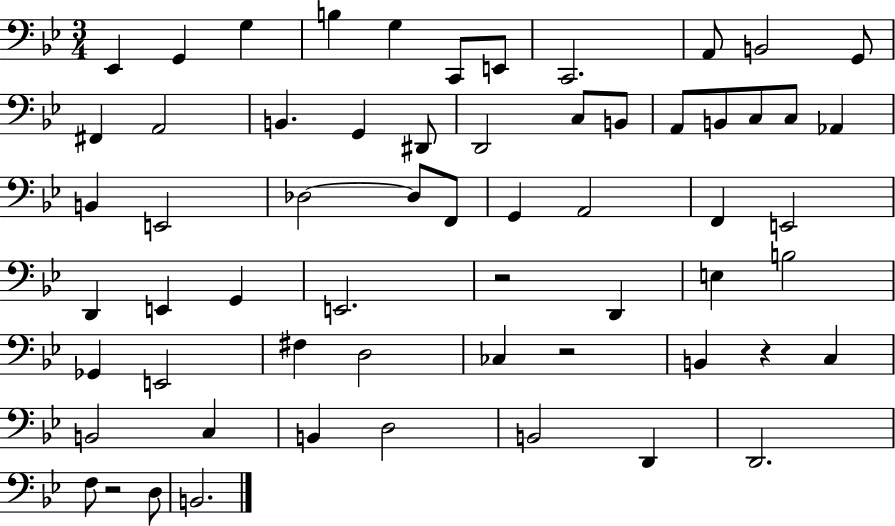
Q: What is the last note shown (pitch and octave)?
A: B2